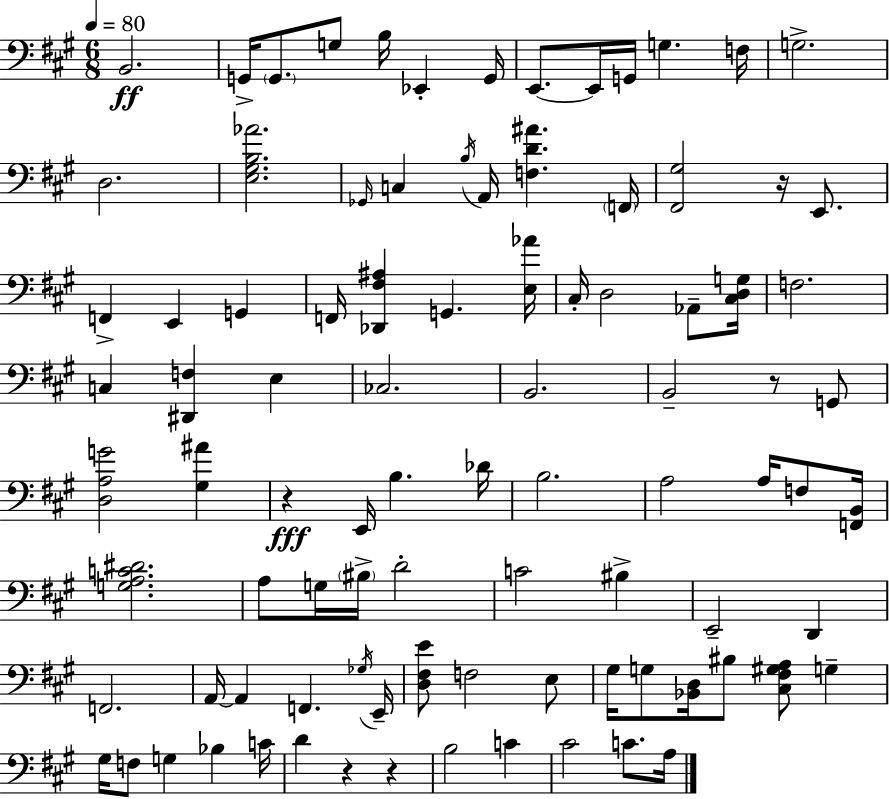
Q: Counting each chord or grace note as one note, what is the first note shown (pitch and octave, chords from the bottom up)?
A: B2